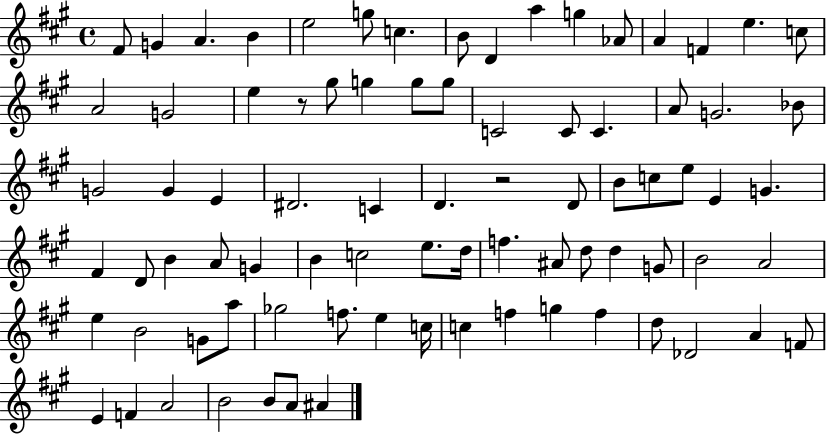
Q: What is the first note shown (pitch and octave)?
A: F#4